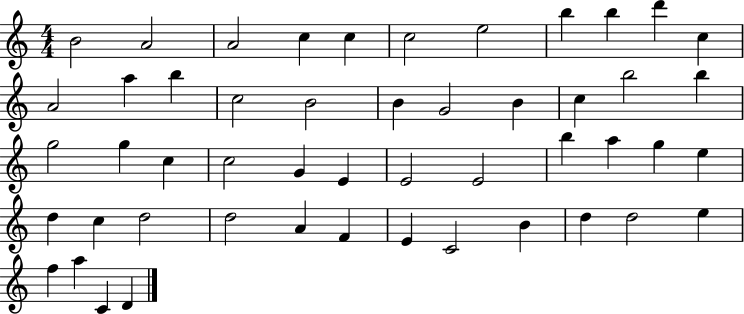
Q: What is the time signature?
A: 4/4